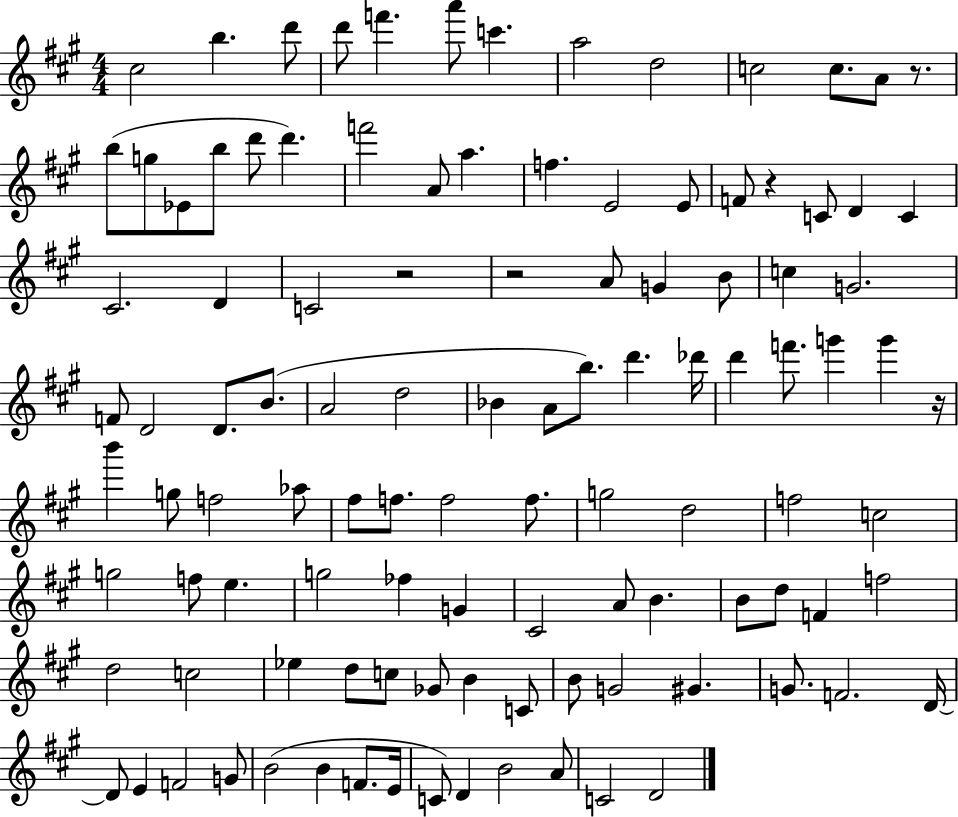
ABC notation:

X:1
T:
M:4/4
L:1/8
K:A
c4 b3 d' | d' =f'3 a' =c'3 | a4 d4 | =c4 =c3/2 A z3/2 |
(b =g _E b d' d'3) | =f'4 A a3 | =f3 E4 E | =F z2 =C D2 =C2 |
C6 D2 | =C4 z4 | z4 A =G2 B | =c2 =G6 |
=F D4 D3/2 (B3/2 | A4 d4 | _B2 A =b3/2) d'3 _d'/2 | d'2 =f'3/2 =g'2 =g'2 z/2 |
b'2 =g =f4 _a | f =f3/2 =f4 =f3/2 | =g4 d4 | =f4 =c4 |
=g4 =f e3 | =g4 _f2 =G2 | C4 A B3 | B d =F2 =f4 |
d4 =c4 | _e2 d =c _G B2 =C | B =G4 ^G3 | =G3/2 =F6 D/2- |
D E2 =F4 =G | (B4 B2 =F3/2 E/2 | =C) D2 B4 A | =C4 D4 |]